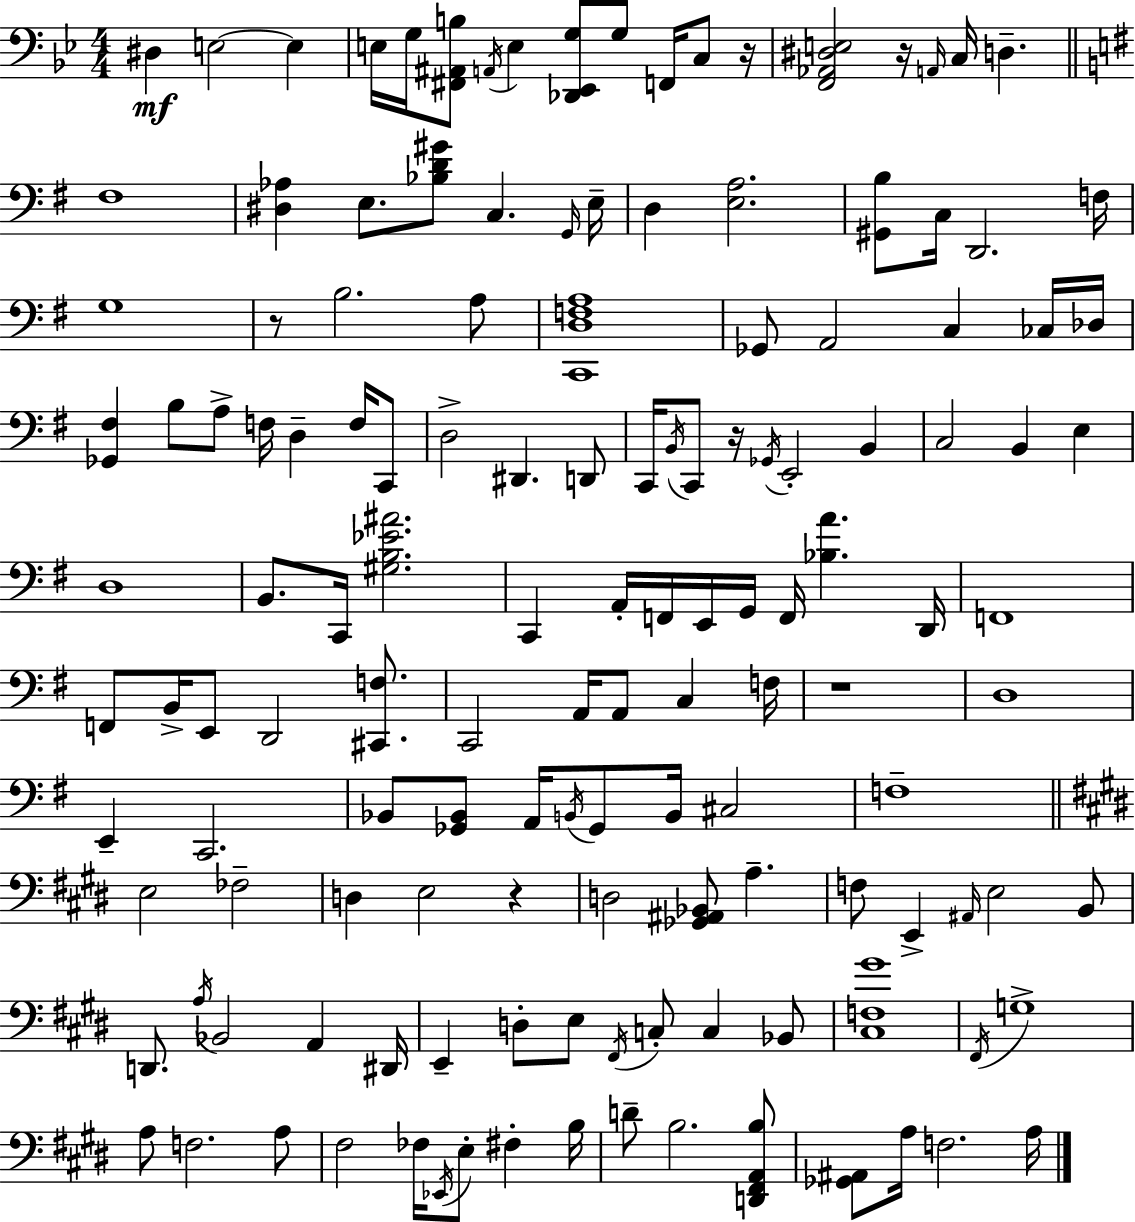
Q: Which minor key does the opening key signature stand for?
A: G minor